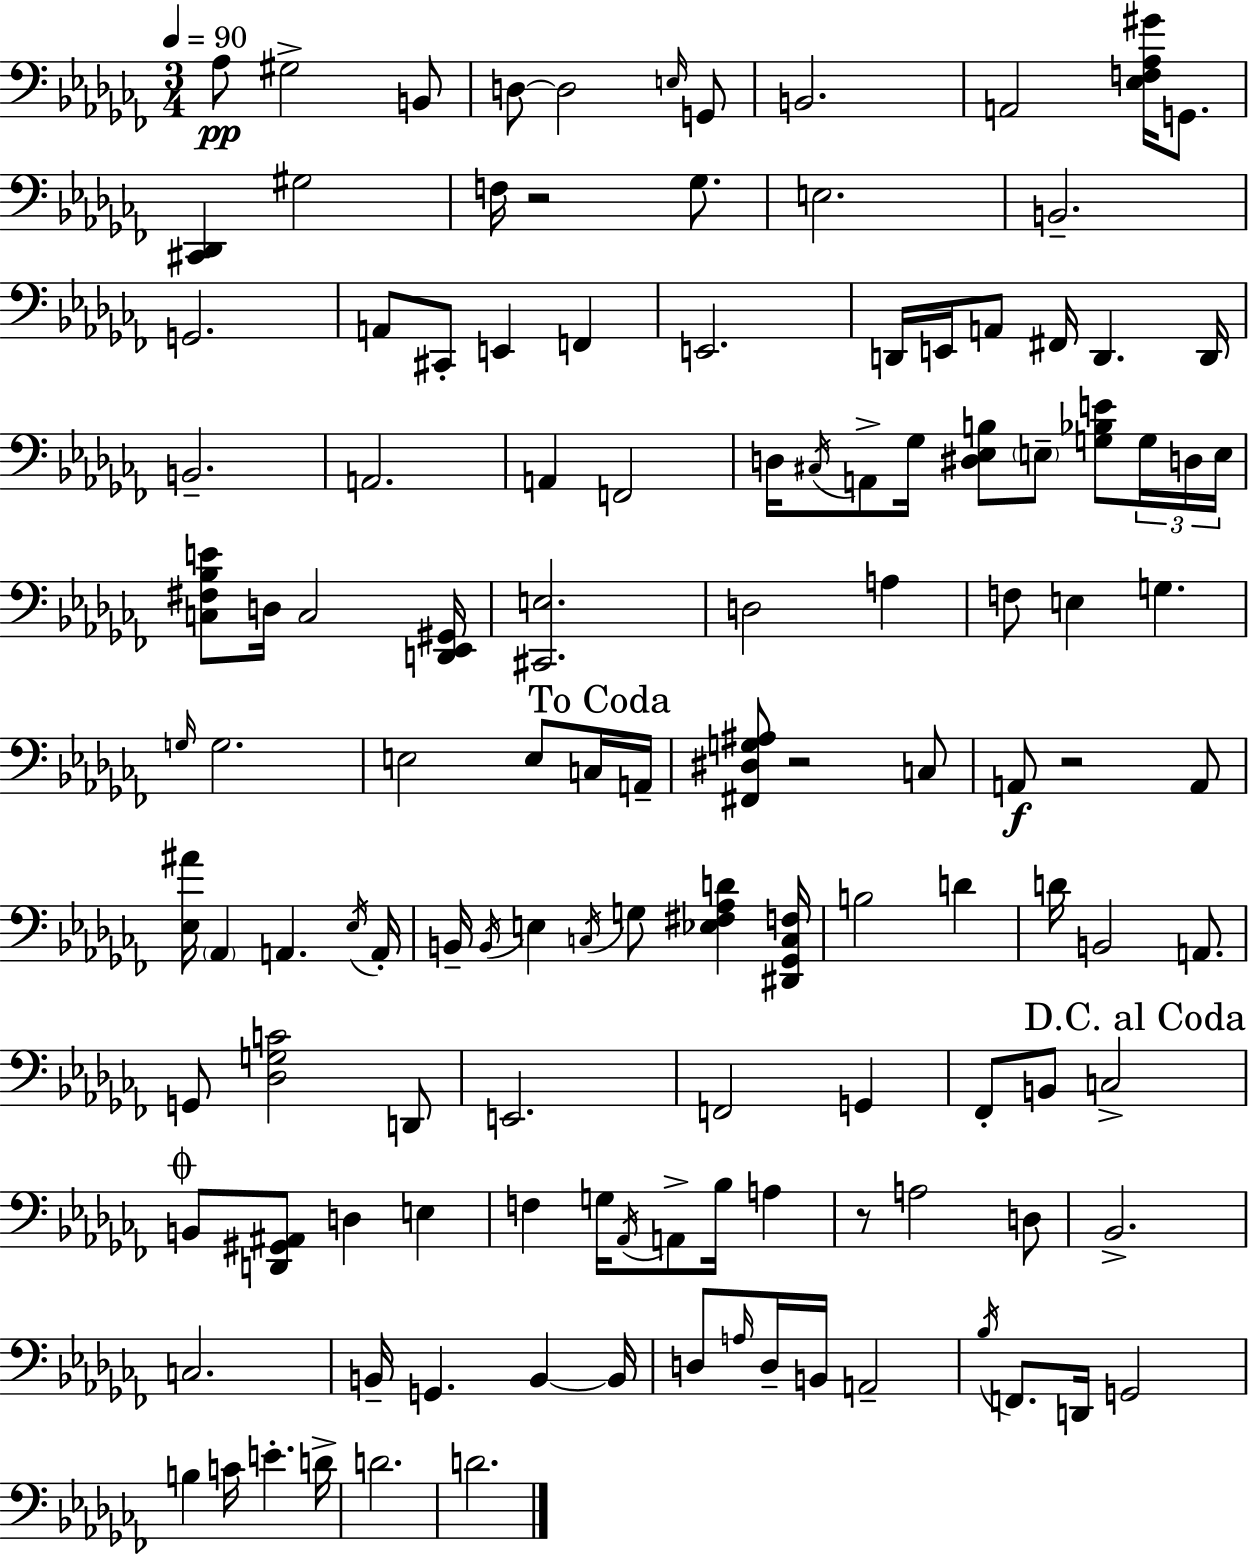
X:1
T:
M:3/4
L:1/8
Q:1/4=90
K:Abm clef=bass
!pp!A, !accent!^G,4 =B,, | =D,- =D,4 {=E,/2} =G,, | =B,,6 | =A,,4 [E,=F,_A,^G]/2 =G,,3/2 |
[^C,,D,,]2 ^G,4 | =F,/2 z4 G,3/2 | =E,6 | !tenuto!=B,,6 |
=G,,6 | =A,, .^C,, =E,,2 =F,,2 | =E,,6 | =D,,/2 =E,,/2 =A,, ^F,,/2 =D,,3 =D,,/2 |
!tenuto!=B,,6 | =A,,6 | =A,,2 =F,,4 | =D,/2 {/^C,/2} !accent!=A,, G,/2 [^D,E,=B,] !tenuto!=E, [=G,_B,=E] (3=G,/2 =D,/2 =E,/2 |
[=C,^F,B,=E] =D,/2 =C,4 [=D,,_E,,^G,,]/2 | [^C,,=E,]6 | =D,4 =A,2 | =F, =E,2 =G,3 |
{=G,/2} =G,6 | =E,4 =E, =C,/2 !tenuto!=A,,/2 "^To Coda"| [^F,,^D,=G,^A,] z4 =C, | !f!=A,, z4 =A,, |
[E,^A]/2 _A,,2 =A,,3 {/E,/2} .=A,,/2 | !tenuto!=B,,/2 {/=B,,/2} =E,2 {/=C,/2} =G, [_E,^F,A,=D]2 [^D,,_G,,=C,=F,]/2 | =B,4 =D2 | =D/2 =B,,4 =A,,3/2 |
=G,, [D,=G,=C]4 =D,, | =E,,6 | =F,,4 =G,,2 | .F,, =B,, !accent!=C,4 "^D.C. al Coda"|
!coda!=B,, [=D,,^G,,^A,,] =D,2 =E,2 | =F,2 =G,/2 {/A,,/2} !accent!=A,, B,/2 =A,2 | z =A,4 =D, | !accent!B,,6 |
=C,6 | !tenuto!=B,,/2 =G,,3 =B,,2- =B,,/2 | =D, {=A,/2} !tenuto!=D,/2 =B,,/2 !tenuto!=A,,4 | {/B,/2} =F,,3/2 =D,,/2 =G,,4 |
=B,2 =C/2 .=E3 !accent!=D/2 | =D6 | =D6 |]